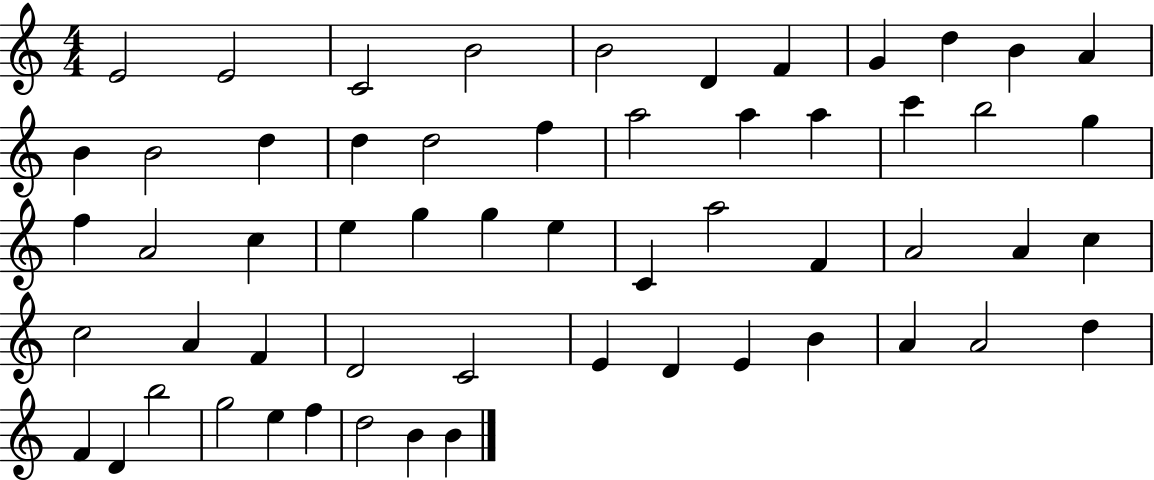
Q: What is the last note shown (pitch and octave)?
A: B4